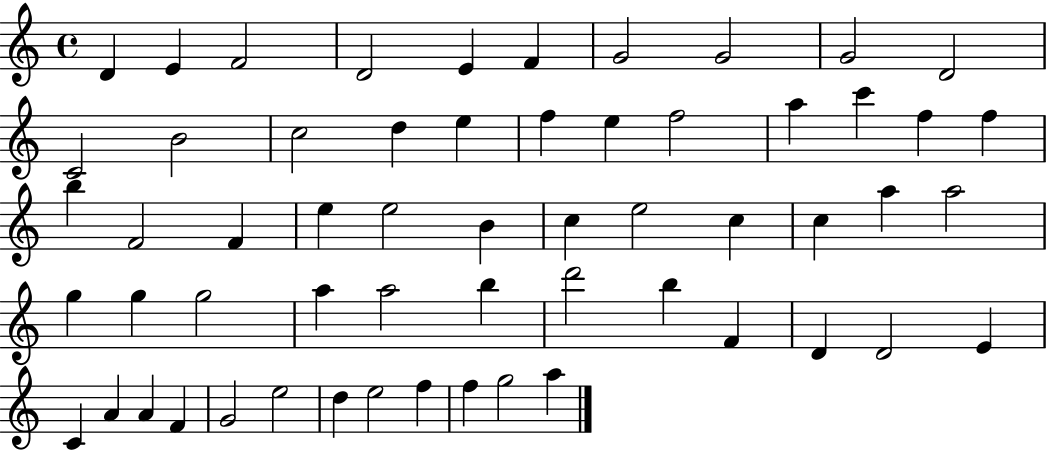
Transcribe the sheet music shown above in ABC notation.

X:1
T:
M:C
L:1/8
K:C
D2 E2 F4 | D4 E2 F2 | G4 G4 | G4 D4 |
C4 B4 | c4 d2 e2 | f2 e2 f4 | a2 c'2 f2 f2 |
b2 F4 F2 | e2 e4 B2 | c2 e4 c2 | c2 a2 a4 |
g2 g2 g4 | a2 a4 b2 | d'4 b2 F2 | D2 D4 E2 |
C2 A2 A2 F2 | G4 e4 | d2 e4 f2 | f2 g4 a2 |]